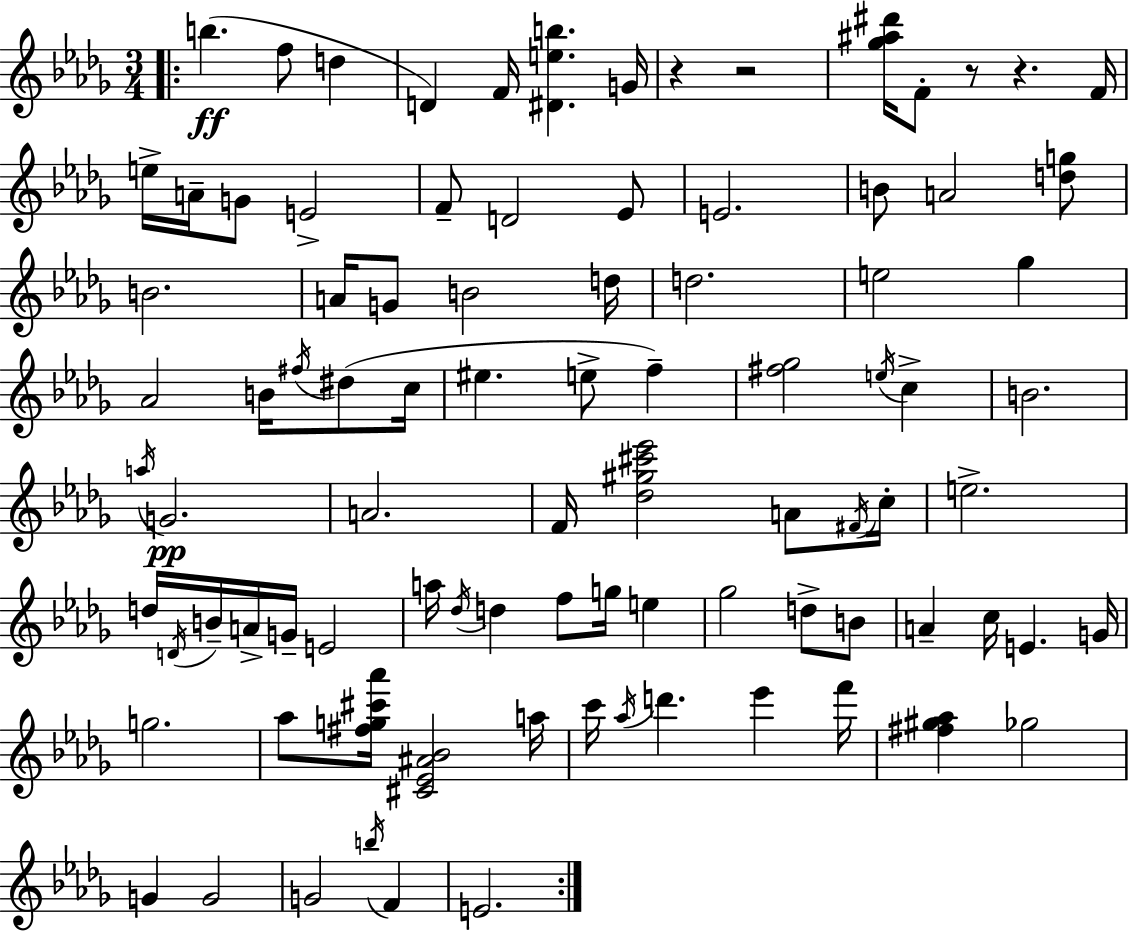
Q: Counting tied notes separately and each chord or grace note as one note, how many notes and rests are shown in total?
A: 91